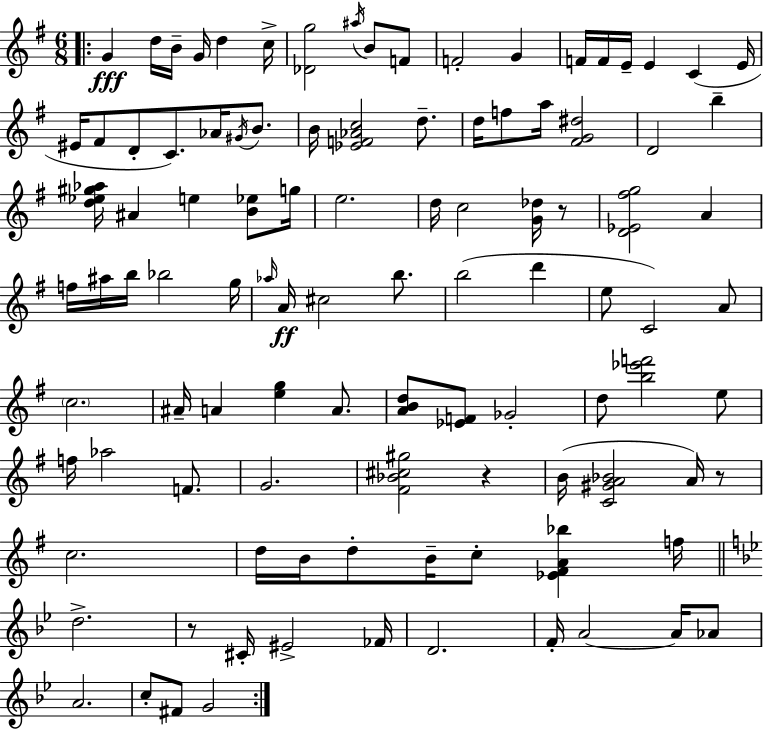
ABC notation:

X:1
T:
M:6/8
L:1/8
K:Em
|: !fff!G2 d/2 !tenuto!B/2 G/2 d2 !accent!c/2 | [_Dg]4 {/^a/2} B =F | .=F4 G2 | =F/2 =F/2 !tenuto!E/2 E2 (C2 E/2 |
^E/2 F .D C3/2) _A/2 {/^G/2} B3/2 | B/2 [_E=F_Ac]4 !tenuto!d3/2 | d/2 =f a/2 [^FG^d]4 | D4 !tenuto!b2 |
[d_e^g_a]/2 ^A2 =e2 [B_e] =g/2 | e6 | d/2 c4 [G_d]/2 z | [D_Efg]4 A2 |
=f/2 ^a/2 b/2 _b4 g/2 | {_a/2} !ff!=A/2 ^c4 b3/2 | (b4 d'2 | e C4) A |
c6 | !tenuto!^A/2 =A2 [eg]2 =A3/2 | [ABd] [_E=F] ._G4 | d [b_e'=f']4 =e |
=f/2 _a4 =F3/2 | G6 | [F_B^c^g]4 z2 | (B/2 [C^GA_B]4 A/2) z |
c6 | d/2 B/2 .d !tenuto!B/2 .c [_EFA_b]2 =f/2 ||
K:Bb
!accent!d6 | z .^C/2 !accent!^E4 _F/2 | D6 | .F/2 A4- A/2 _A |
A6 | .c ^F G4 :|